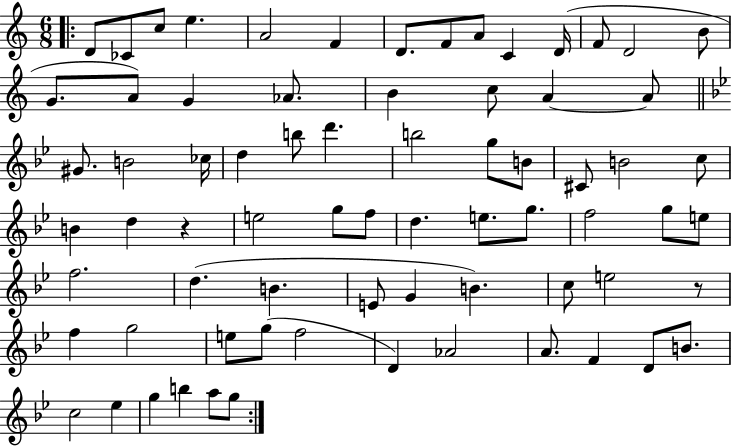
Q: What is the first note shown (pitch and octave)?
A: D4